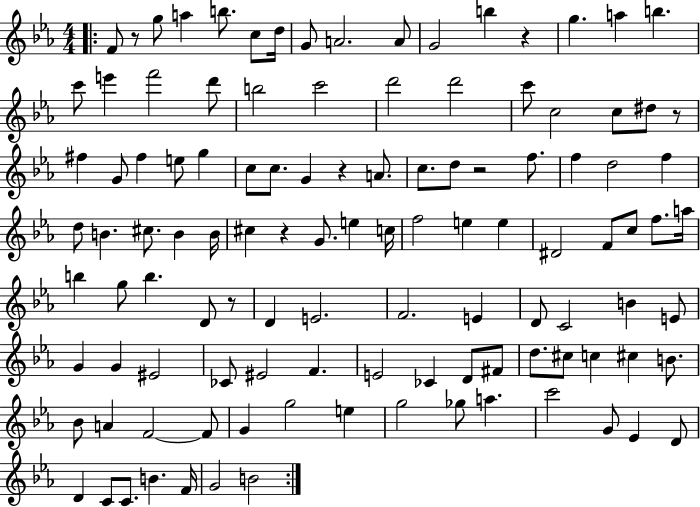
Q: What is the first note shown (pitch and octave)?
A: F4